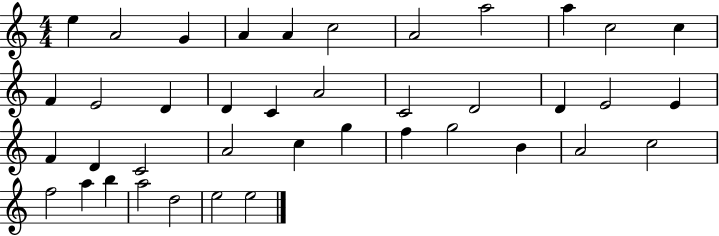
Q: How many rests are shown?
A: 0